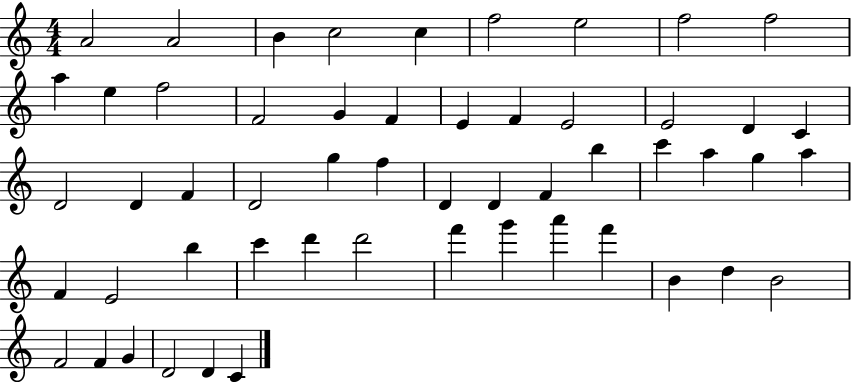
A4/h A4/h B4/q C5/h C5/q F5/h E5/h F5/h F5/h A5/q E5/q F5/h F4/h G4/q F4/q E4/q F4/q E4/h E4/h D4/q C4/q D4/h D4/q F4/q D4/h G5/q F5/q D4/q D4/q F4/q B5/q C6/q A5/q G5/q A5/q F4/q E4/h B5/q C6/q D6/q D6/h F6/q G6/q A6/q F6/q B4/q D5/q B4/h F4/h F4/q G4/q D4/h D4/q C4/q